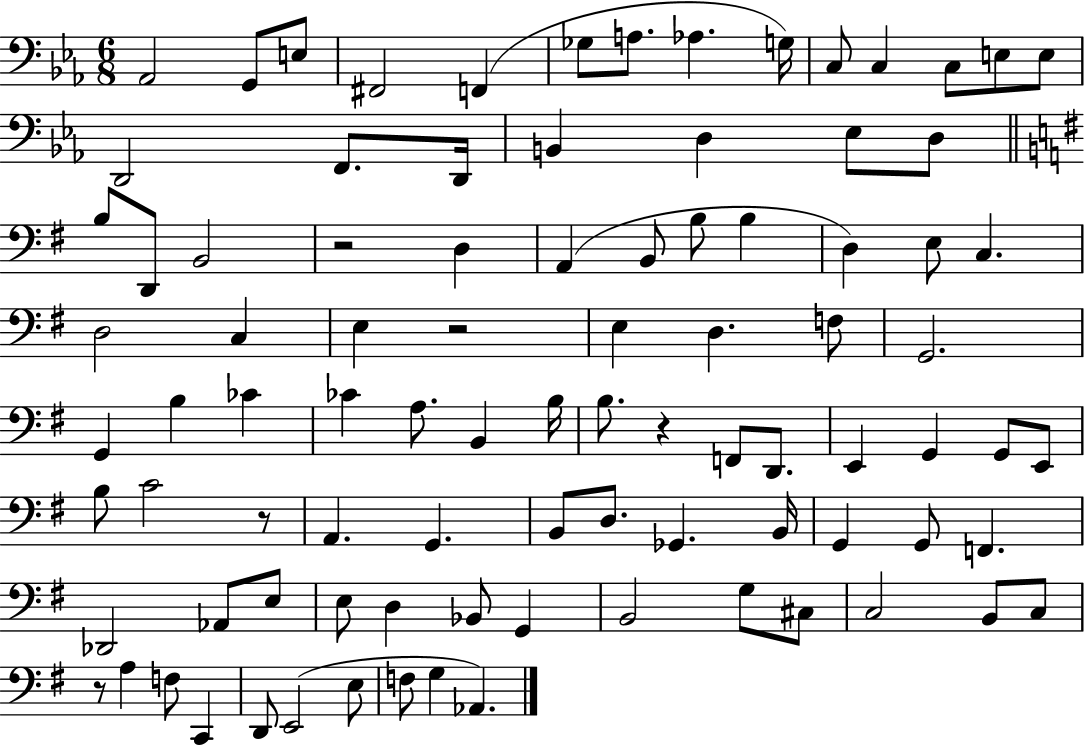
Ab2/h G2/e E3/e F#2/h F2/q Gb3/e A3/e. Ab3/q. G3/s C3/e C3/q C3/e E3/e E3/e D2/h F2/e. D2/s B2/q D3/q Eb3/e D3/e B3/e D2/e B2/h R/h D3/q A2/q B2/e B3/e B3/q D3/q E3/e C3/q. D3/h C3/q E3/q R/h E3/q D3/q. F3/e G2/h. G2/q B3/q Cb4/q Cb4/q A3/e. B2/q B3/s B3/e. R/q F2/e D2/e. E2/q G2/q G2/e E2/e B3/e C4/h R/e A2/q. G2/q. B2/e D3/e. Gb2/q. B2/s G2/q G2/e F2/q. Db2/h Ab2/e E3/e E3/e D3/q Bb2/e G2/q B2/h G3/e C#3/e C3/h B2/e C3/e R/e A3/q F3/e C2/q D2/e E2/h E3/e F3/e G3/q Ab2/q.